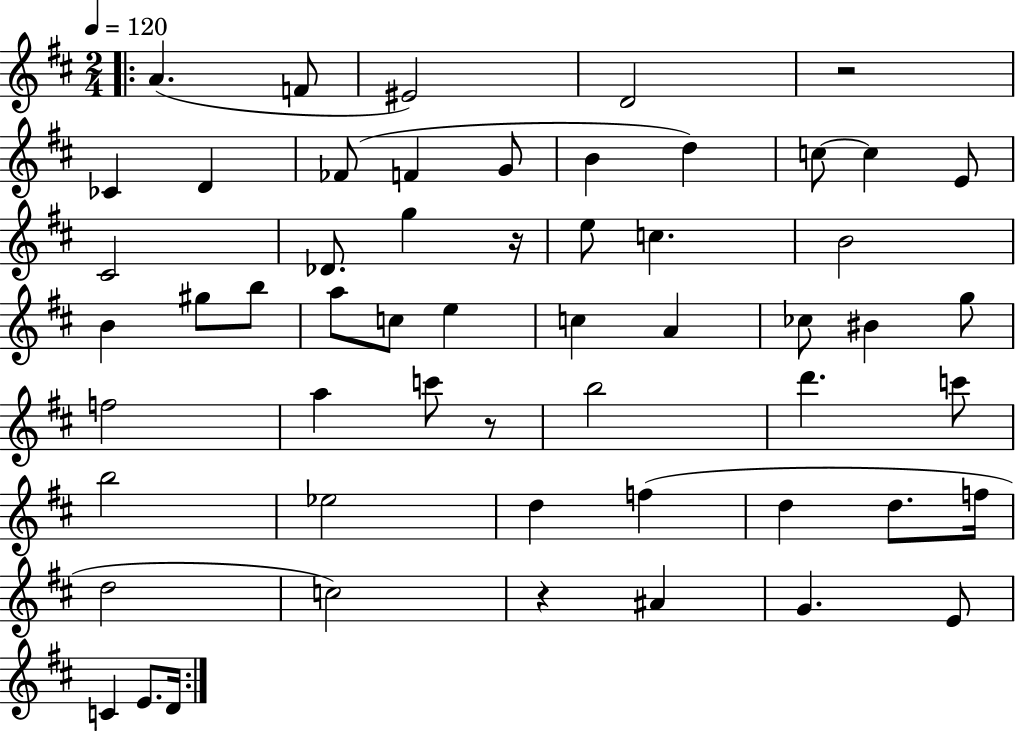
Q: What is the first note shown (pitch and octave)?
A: A4